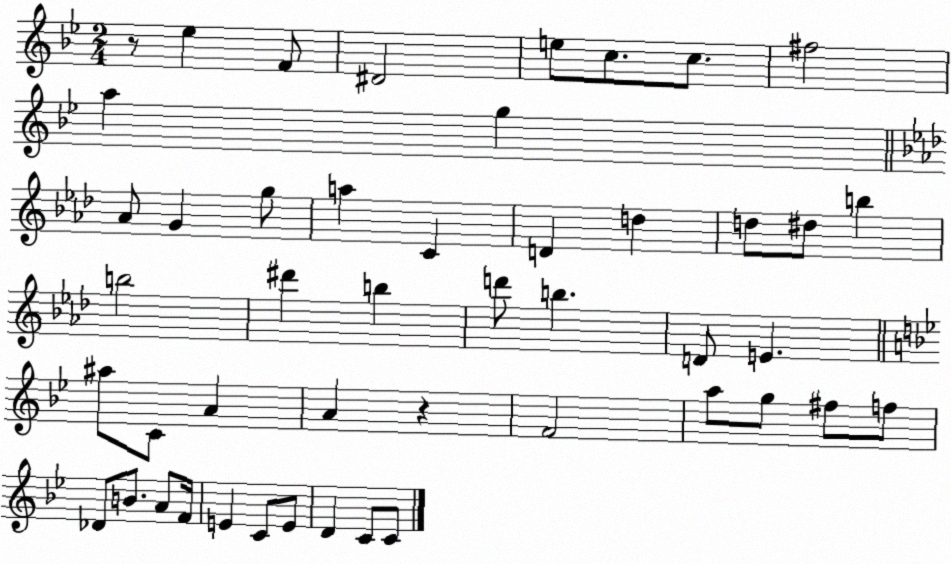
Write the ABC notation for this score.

X:1
T:
M:2/4
L:1/8
K:Bb
z e2 F | ^D4 | =e c3/2 c3/2 | ^f4 |
a2 g2 ||
K:Ab
A G2 g | =a2 C2 | =D2 =d2 | =d ^d =b2 |
=b4 | ^d'2 =b2 | =d' =b3 | =D =E3 ||
K:Bb
^a C =A2 | A2 z2 | F4 | a g ^f =f |
_D =B3/2 A F/2 | =E2 C =E | D2 C C |]